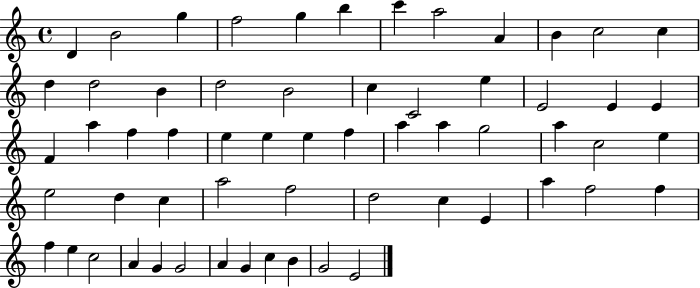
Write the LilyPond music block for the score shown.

{
  \clef treble
  \time 4/4
  \defaultTimeSignature
  \key c \major
  d'4 b'2 g''4 | f''2 g''4 b''4 | c'''4 a''2 a'4 | b'4 c''2 c''4 | \break d''4 d''2 b'4 | d''2 b'2 | c''4 c'2 e''4 | e'2 e'4 e'4 | \break f'4 a''4 f''4 f''4 | e''4 e''4 e''4 f''4 | a''4 a''4 g''2 | a''4 c''2 e''4 | \break e''2 d''4 c''4 | a''2 f''2 | d''2 c''4 e'4 | a''4 f''2 f''4 | \break f''4 e''4 c''2 | a'4 g'4 g'2 | a'4 g'4 c''4 b'4 | g'2 e'2 | \break \bar "|."
}